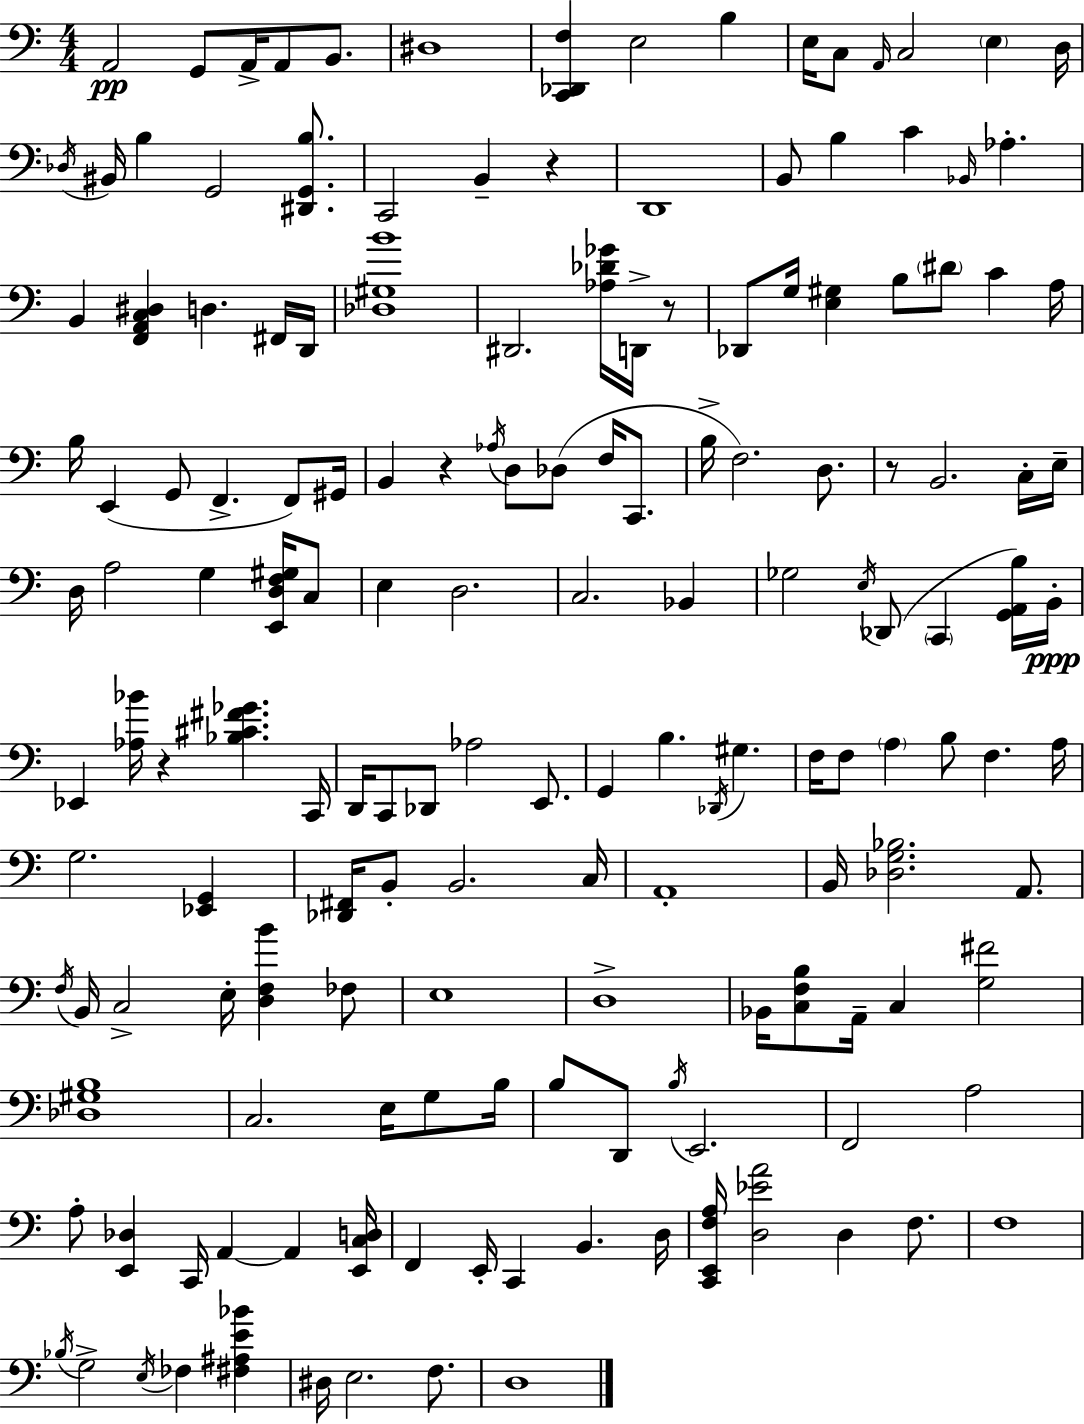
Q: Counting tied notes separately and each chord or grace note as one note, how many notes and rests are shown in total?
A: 160